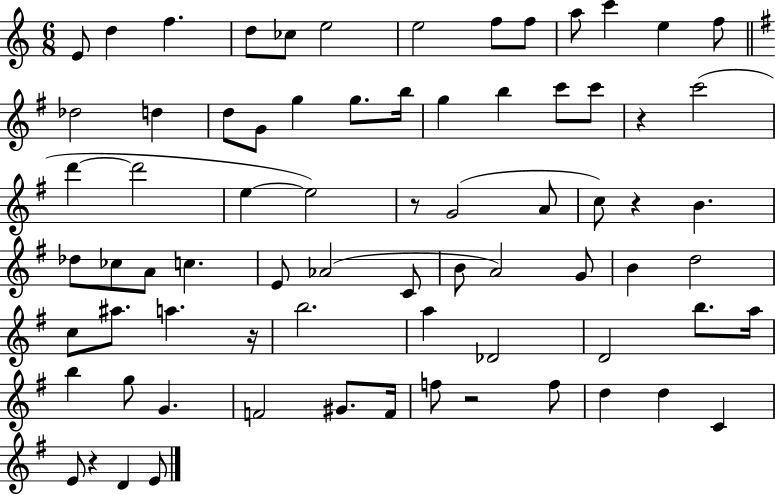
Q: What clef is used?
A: treble